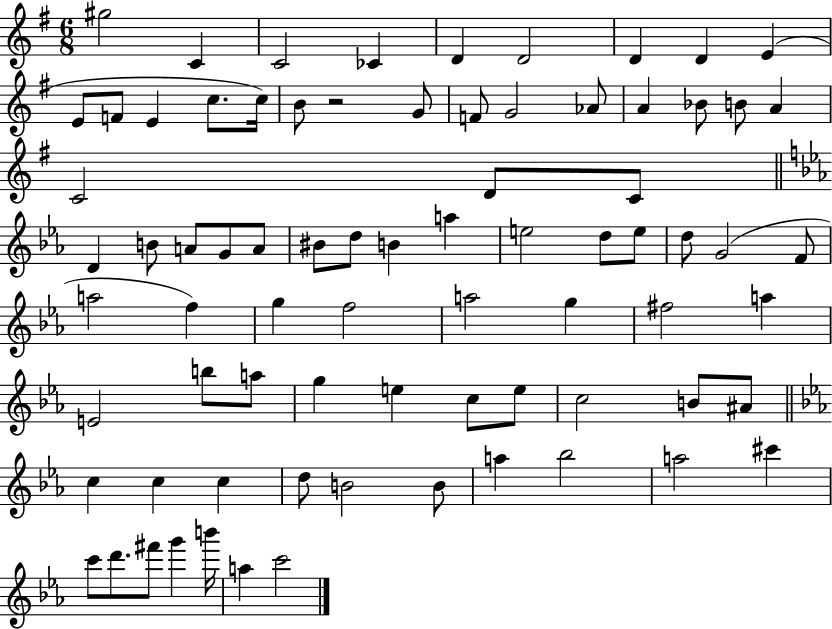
{
  \clef treble
  \numericTimeSignature
  \time 6/8
  \key g \major
  gis''2 c'4 | c'2 ces'4 | d'4 d'2 | d'4 d'4 e'4( | \break e'8 f'8 e'4 c''8. c''16) | b'8 r2 g'8 | f'8 g'2 aes'8 | a'4 bes'8 b'8 a'4 | \break c'2 d'8 c'8 | \bar "||" \break \key c \minor d'4 b'8 a'8 g'8 a'8 | bis'8 d''8 b'4 a''4 | e''2 d''8 e''8 | d''8 g'2( f'8 | \break a''2 f''4) | g''4 f''2 | a''2 g''4 | fis''2 a''4 | \break e'2 b''8 a''8 | g''4 e''4 c''8 e''8 | c''2 b'8 ais'8 | \bar "||" \break \key c \minor c''4 c''4 c''4 | d''8 b'2 b'8 | a''4 bes''2 | a''2 cis'''4 | \break c'''8 d'''8. fis'''8 g'''4 b'''16 | a''4 c'''2 | \bar "|."
}